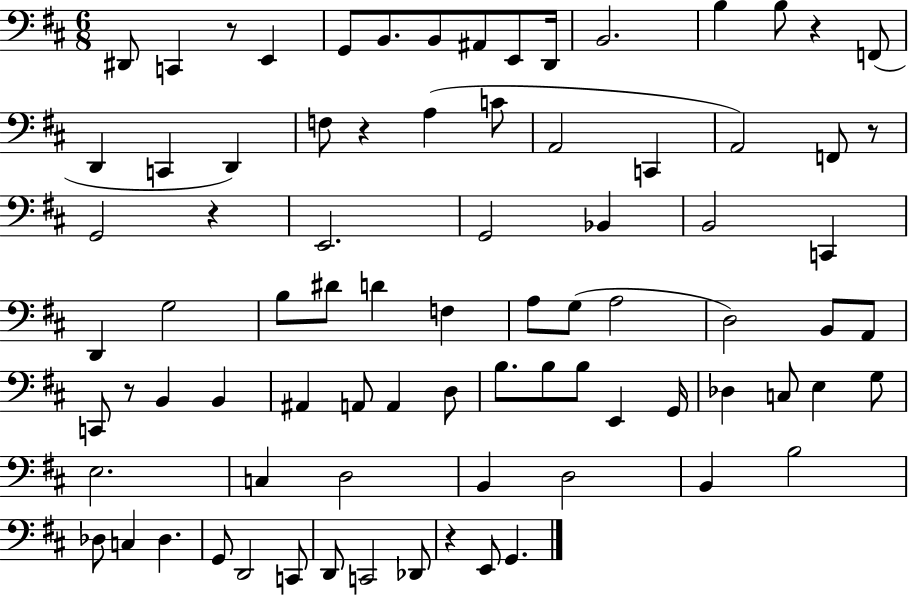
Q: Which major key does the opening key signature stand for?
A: D major